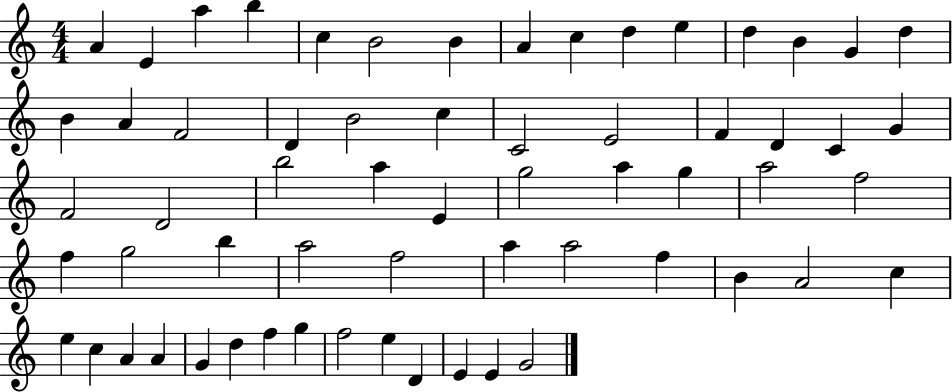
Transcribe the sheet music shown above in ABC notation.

X:1
T:
M:4/4
L:1/8
K:C
A2 E2 a2 b2 | c2 B4 B2 | A2 c2 d2 e2 | d2 B2 G2 d2 |
B2 A2 F4 | D2 B4 c2 | C4 E4 | F2 D2 C2 G2 |
F4 D4 | b4 a2 E2 | g4 a2 g2 | a4 f4 |
f2 g4 b2 | a4 f4 | a2 a4 f2 | B2 A4 c2 |
e2 c2 A2 A2 | G2 d2 f2 g2 | f4 e2 D2 | E2 E2 G4 |]